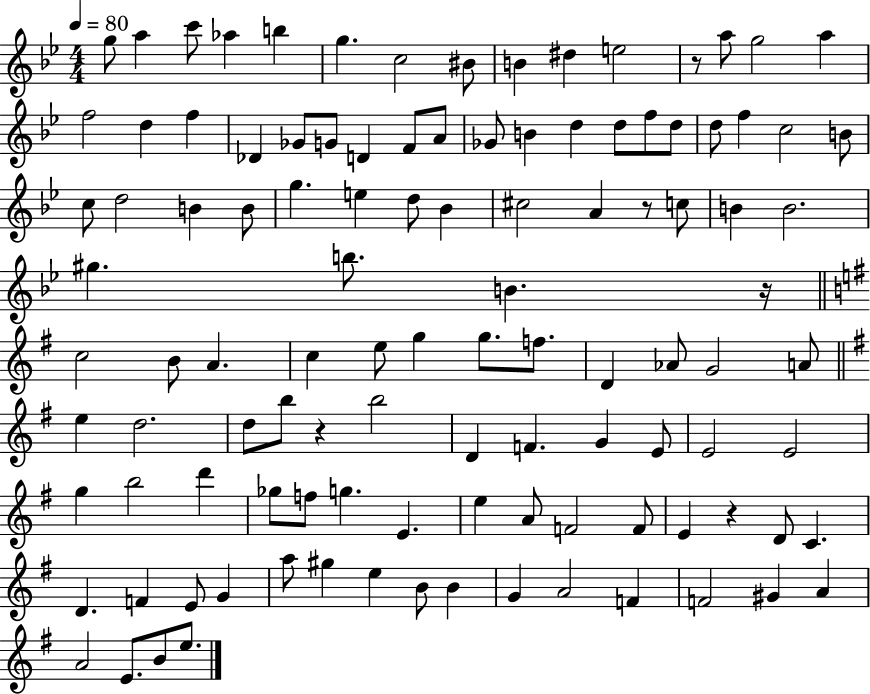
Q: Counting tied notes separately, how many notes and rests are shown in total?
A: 110